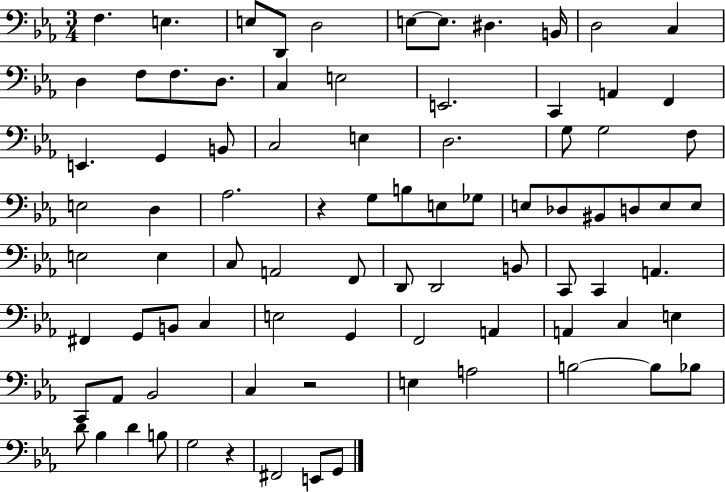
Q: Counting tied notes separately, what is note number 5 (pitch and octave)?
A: D3